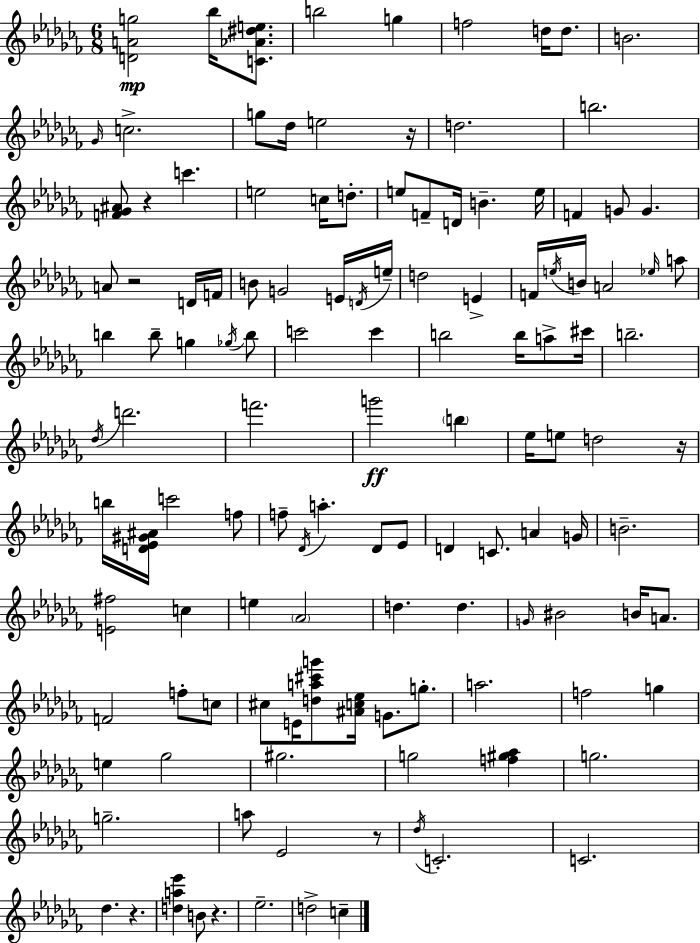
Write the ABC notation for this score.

X:1
T:
M:6/8
L:1/8
K:Abm
!mp![=D=A=g]4 b/2 [=C_A^d=e]3/2 | =b4 =g2 | =f4 =d/2 =d3/2 | =B6 |
{G/2} !accent!=c6 | =g d/2 =e4 z/2 | =d6 | =b6 |
[=FG^A] z2 =c'3 | =e4 =c/2 .=d3/2 | =e !tenuto!=F =D/2 !tenuto!=B3 =e/2 | =F2 =G =G3 |
=A z4 =D/2 =F/2 | =B =G4 =E/2 {/=D/2} !tenuto!=e/2 | =d4 !accent!=E2 | =F/2 {/=e/2} =B/2 =A4 {_e/2} =a |
=b2 !tenuto!=b =g2 {/_g/2} =b | =c'4 =c'2 | =b4 =b/2 !accent!=a ^c'/2 | !tenuto!=b6 |
{/d/2} =d'6 | =f'6 | !ff!=g'4 =b2 | e/2 =e =d4 z/2 |
=b/2 [=DE^G^A]/2 =c'4 =f | !tenuto!=f {/D/2} .=a3 D E | =D2 =C3/2 =A2 =G/2 | !tenuto!=B6 |
[=E^f]4 =c2 | =e2 A4 | =d3 =d3 | {=G/2} ^B4 =B/2 =A3/2 |
=F4 .=f =c | ^c =E/2 [=d=a^c'=g'] [^A=c_e]/2 =G3/2 .=g3/2 | =a6 | =f4 =g2 |
=e2 g4 | ^g6 | =g4 [=f^ga]2 | =g6 |
!tenuto!=g6 | =a E4 z | {/d/2} .=C6 | =C6 |
d3 z3 | [=d=ae']2 =B z3 | !tenuto!e6 | !accent!=d4 !tenuto!=c2 |]